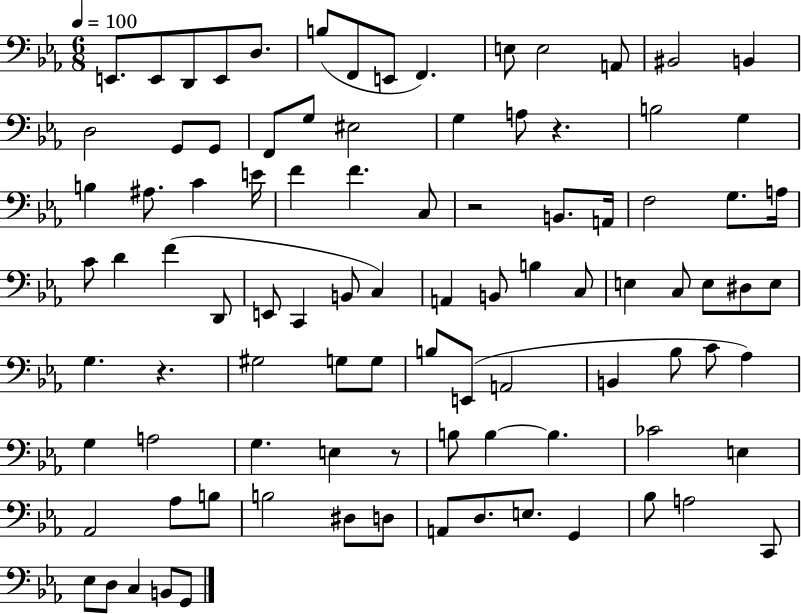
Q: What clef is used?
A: bass